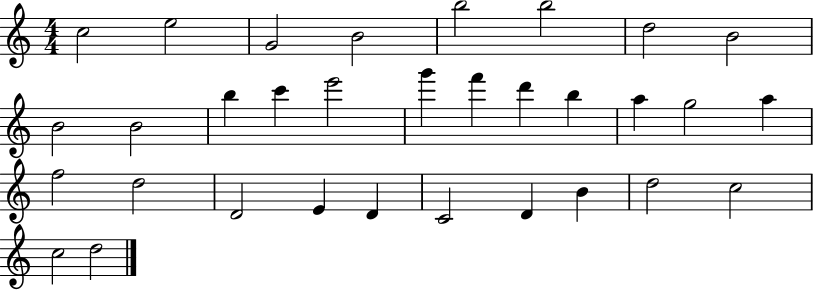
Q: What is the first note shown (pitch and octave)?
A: C5